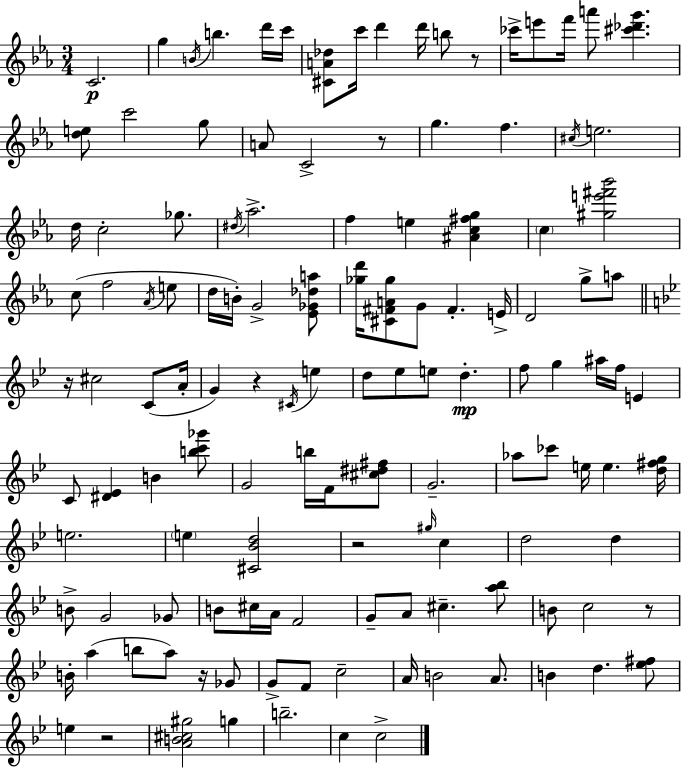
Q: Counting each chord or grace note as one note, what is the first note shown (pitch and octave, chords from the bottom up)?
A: C4